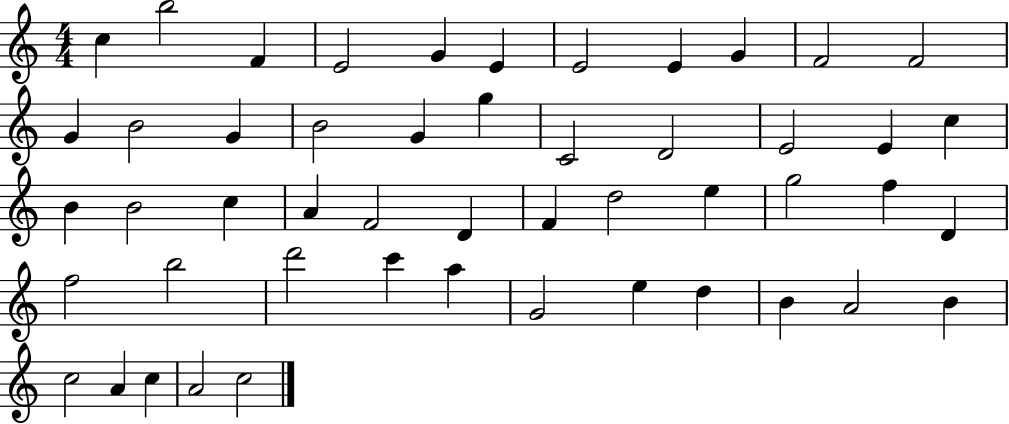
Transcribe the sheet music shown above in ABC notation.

X:1
T:
M:4/4
L:1/8
K:C
c2 b4 F2 | E4 G2 E2 | E4 E2 G2 | F4 F4 |
G2 B4 G2 | B4 G2 g2 | C4 D4 | E4 E2 c2 |
B2 B4 c2 | A2 F4 D2 | F2 d4 e2 | g4 f2 D2 |
f4 b4 | d'4 c'2 a2 | G4 e2 d2 | B2 A4 B2 |
c4 A2 c2 | A4 c4 |]